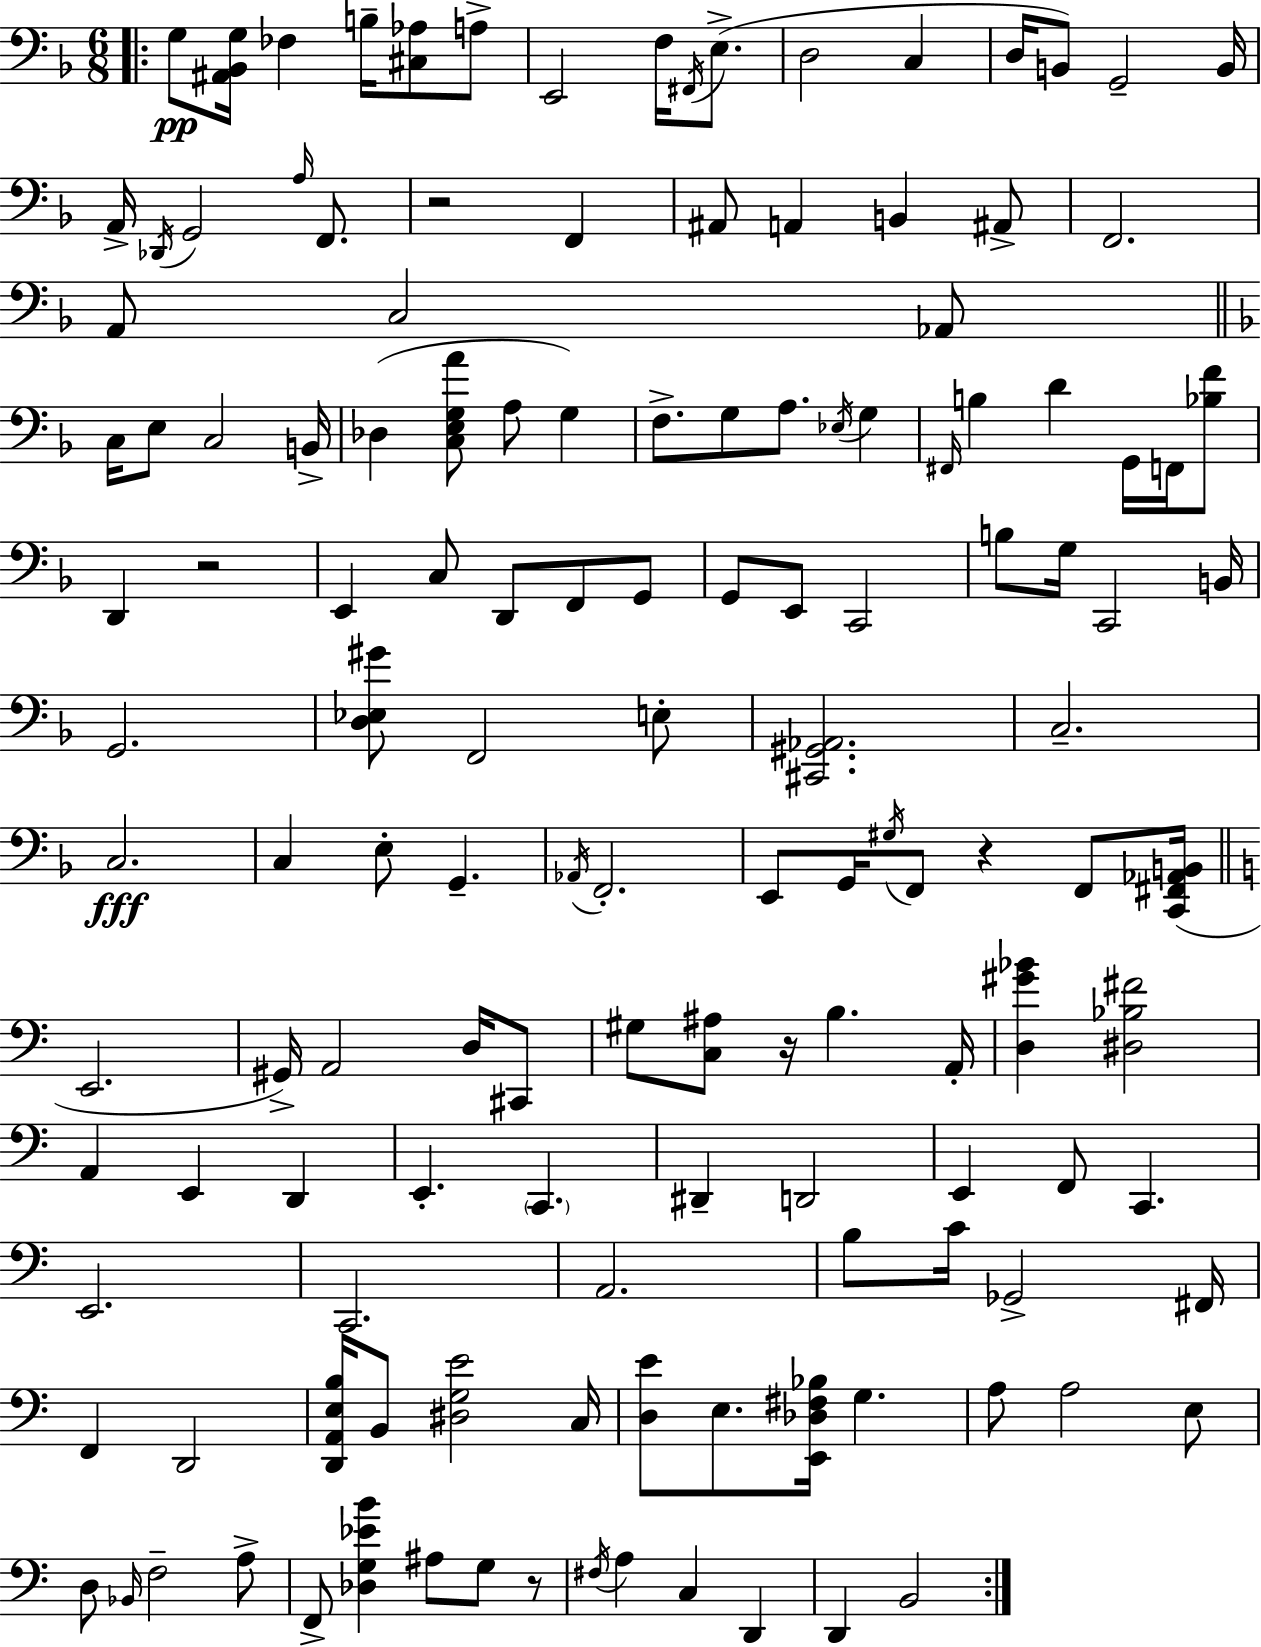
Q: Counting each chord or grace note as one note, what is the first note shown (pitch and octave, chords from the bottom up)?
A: G3